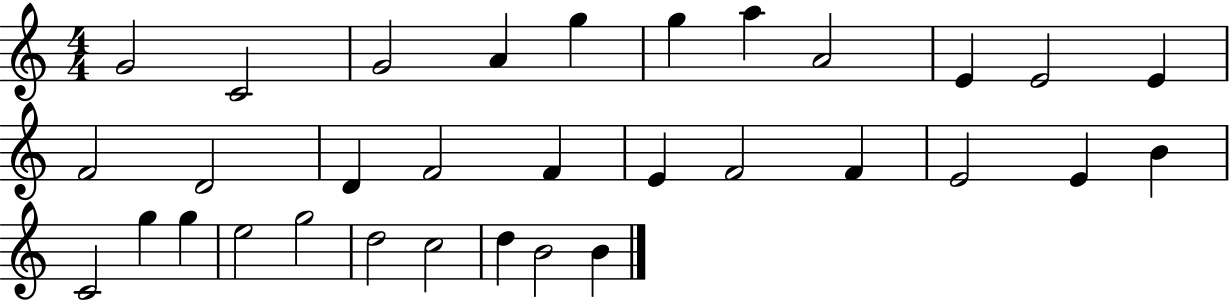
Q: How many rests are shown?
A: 0